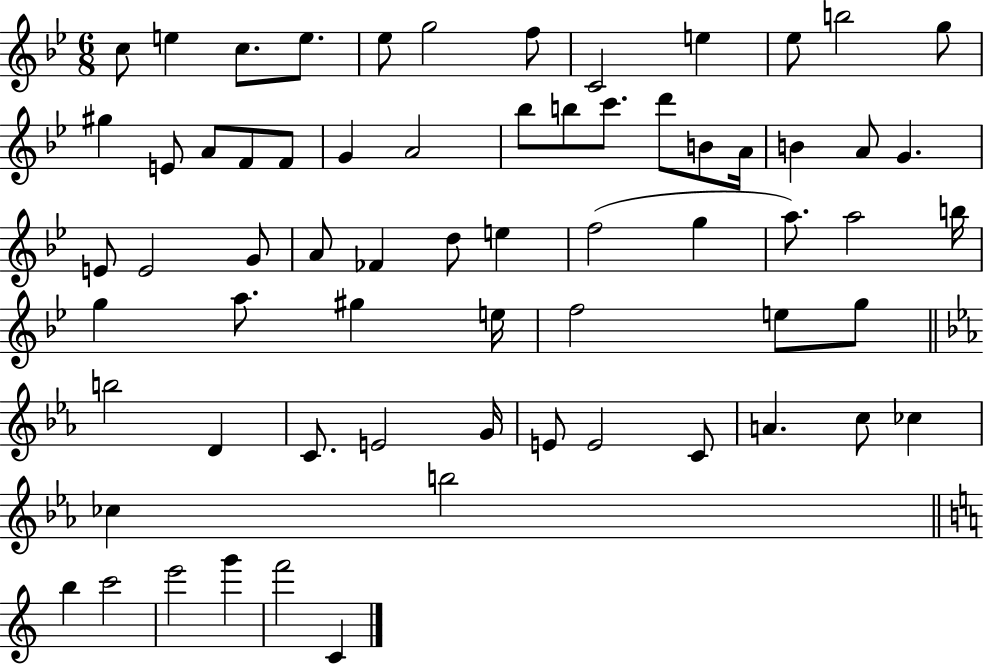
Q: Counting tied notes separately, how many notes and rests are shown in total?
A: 66